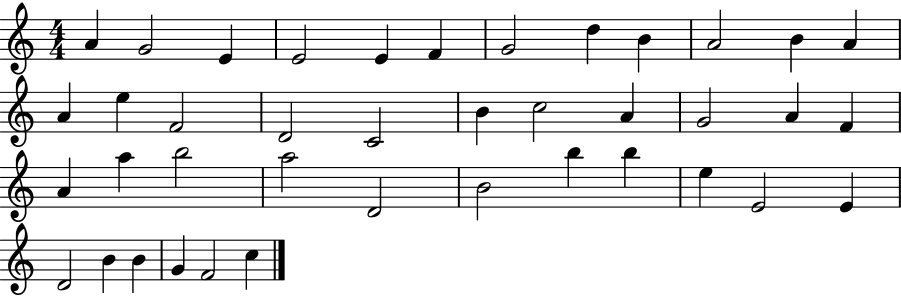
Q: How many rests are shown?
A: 0